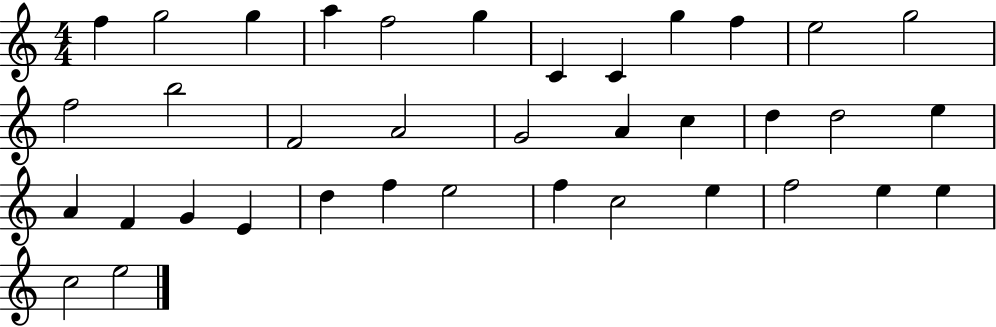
F5/q G5/h G5/q A5/q F5/h G5/q C4/q C4/q G5/q F5/q E5/h G5/h F5/h B5/h F4/h A4/h G4/h A4/q C5/q D5/q D5/h E5/q A4/q F4/q G4/q E4/q D5/q F5/q E5/h F5/q C5/h E5/q F5/h E5/q E5/q C5/h E5/h